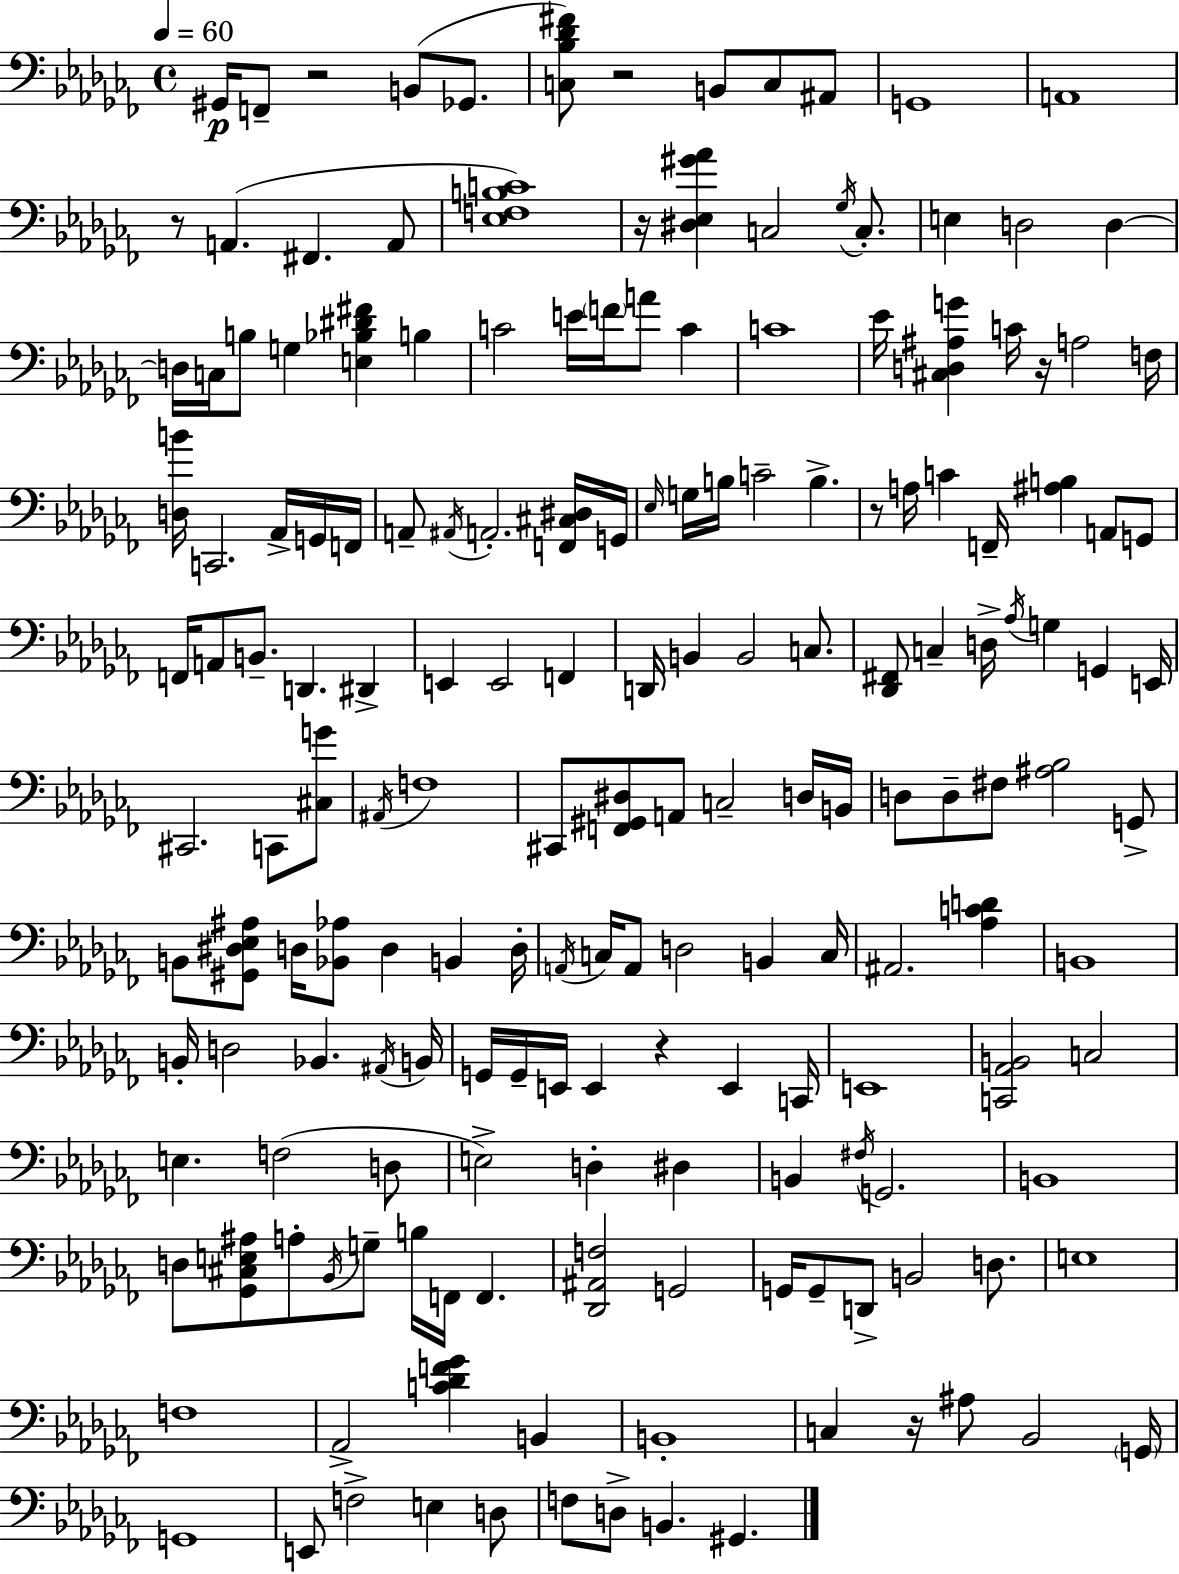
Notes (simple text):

G#2/s F2/e R/h B2/e Gb2/e. [C3,Bb3,Db4,F#4]/e R/h B2/e C3/e A#2/e G2/w A2/w R/e A2/q. F#2/q. A2/e [Eb3,F3,B3,C4]/w R/s [D#3,Eb3,G#4,Ab4]/q C3/h {Gb3/s} C3/e. E3/q D3/h D3/q D3/s C3/s B3/e G3/q [E3,Bb3,D#4,F#4]/q B3/q C4/h E4/s F4/s A4/e C4/q C4/w Eb4/s [C#3,D3,A#3,G4]/q C4/s R/s A3/h F3/s [D3,B4]/s C2/h. Ab2/s G2/s F2/s A2/e {A#2/s} A2/h. [F2,C#3,D#3]/s G2/s {Eb3/s} G3/s B3/s C4/h B3/q. R/e A3/s C4/q F2/s [A#3,B3]/q A2/e G2/e F2/s A2/e B2/e. D2/q. D#2/q E2/q E2/h F2/q D2/s B2/q B2/h C3/e. [Db2,F#2]/e C3/q D3/s {Ab3/s} G3/q G2/q E2/s C#2/h. C2/e [C#3,G4]/e {A#2/s} F3/w C#2/e [F2,G#2,D#3]/e A2/e C3/h D3/s B2/s D3/e D3/e F#3/e [A#3,Bb3]/h G2/e B2/e [G#2,D#3,Eb3,A#3]/e D3/s [Bb2,Ab3]/e D3/q B2/q D3/s {A2/s} C3/s A2/e D3/h B2/q C3/s A#2/h. [Ab3,C4,D4]/q B2/w B2/s D3/h Bb2/q. {A#2/s} B2/s G2/s G2/s E2/s E2/q R/q E2/q C2/s E2/w [C2,Ab2,B2]/h C3/h E3/q. F3/h D3/e E3/h D3/q D#3/q B2/q {F#3/s} G2/h. B2/w D3/e [Gb2,C#3,E3,A#3]/e A3/e {Bb2/s} G3/e B3/s F2/s F2/q. [Db2,A#2,F3]/h G2/h G2/s G2/e D2/e B2/h D3/e. E3/w F3/w Ab2/h [C4,Db4,F4,Gb4]/q B2/q B2/w C3/q R/s A#3/e Bb2/h G2/s G2/w E2/e F3/h E3/q D3/e F3/e D3/e B2/q. G#2/q.